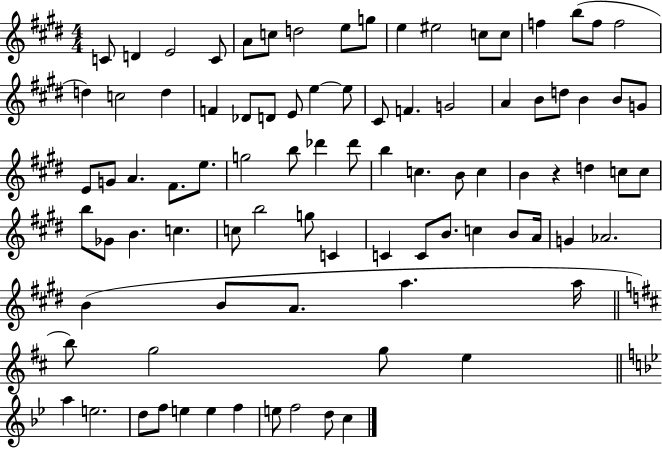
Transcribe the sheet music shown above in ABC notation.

X:1
T:
M:4/4
L:1/8
K:E
=C =D2 E4 =C | A =c =d4 e =g | e2 ^e4 =c =c | =f2 (b =f =f4 |
=d2) =c4 =d2 | =F2 _D =D E e2- e | C =F3 =G4 | A2 B =d B2 B =G |
E =G A3 F3/2 e3/2 | =g4 b _d'2 _d' | b2 =c3 B =c2 | B2 z2 =d2 =c =c |
b _G B3 =c3 | =c b4 =g =C2 | =C2 =C B3/2 =c2 B A/2 | =G2 _A6 |
(B2 B A3/2 a3 a/2 ||
K:D
b) g4 g e2 ||
K:Bb
a2 =e6 | d f =e2 =e2 f2 | =e f4 d c2 |]